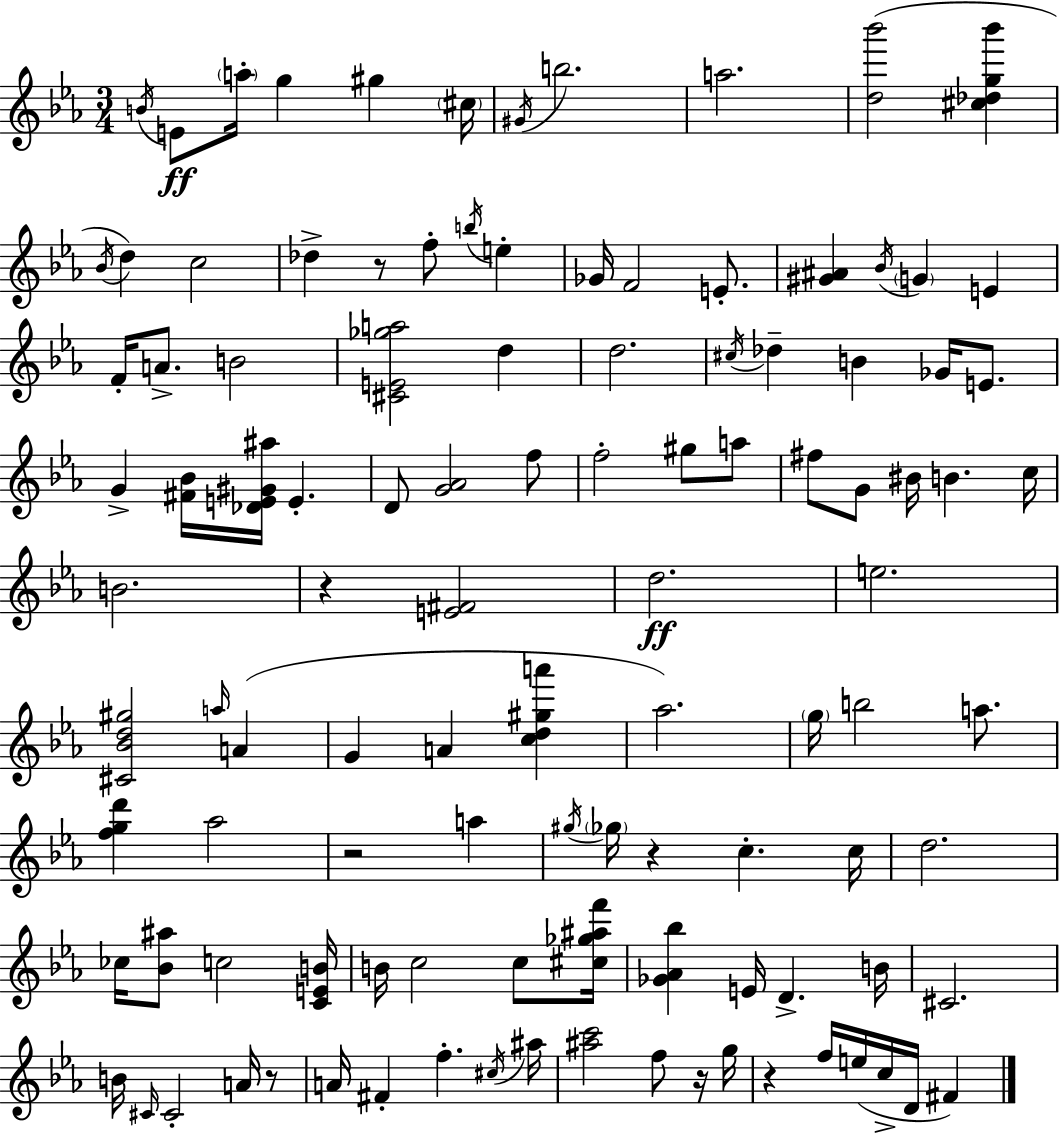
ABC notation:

X:1
T:
M:3/4
L:1/8
K:Eb
{/=B/2} !ff!=E .=a/2 g2 ^g2 ^c/2 | {/^G/2} =b6 | =a6 | ([db']4 [^c_dgb']2 |
{/B/2} d2) c4 | !accent!_d2 z .f {/=b/2} .=e2 | _G/2 F4 .=E3/2 | [^G^A]2 {/B/2} =G2 =E2 |
.F/2 !accent!=A3/2 =B4 | [^C=E_g=a]4 d2 | d6 | {/^c/2} !tenuto!_d2 =B2 _G/2 =E3/2 |
!accent!G2 [^FB]/2 [_D=E^G^a]/2 .=E3 | D [GA]4 f | .f4 ^g =a | ^f G ^B/2 =B3 c/2 |
=B6 | z2 [=E^F]4 | !ff!d6 | =e6 |
[^CBd^g]4 {=a/2} (=A2 | G2 =A2 [cd^g=a']2 | a6) | g/2 =b4 =a3/2 |
[fgd']2 a4 | z4 =a2 | {/^g/2} _g/2 z2 .c3 c/2 | d6 |
_c/2 [B^a] =c4 [=C=E=B]/2 | =B/2 c4 c [^c_g^af']/2 | [_GAb]2 =E/2 !accent!D3 =B/2 | ^C6 |
=B/2 {^C/2} .^C4 =A/2 z | =A/2 .^F2 .=f3 {/^c/2} ^a/2 | [^ac']4 f z/2 g/2 | z2 f/2 (=e/2 !accent!c/2 D/2 ^F2) |]